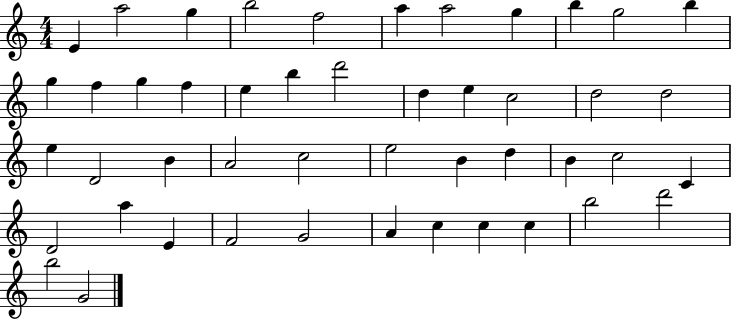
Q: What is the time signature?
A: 4/4